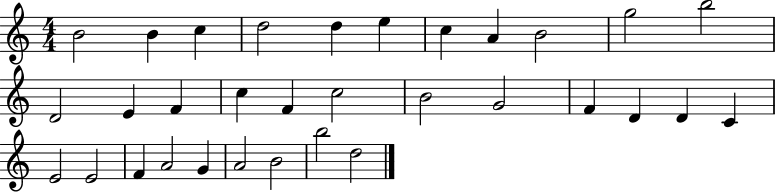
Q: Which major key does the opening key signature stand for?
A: C major